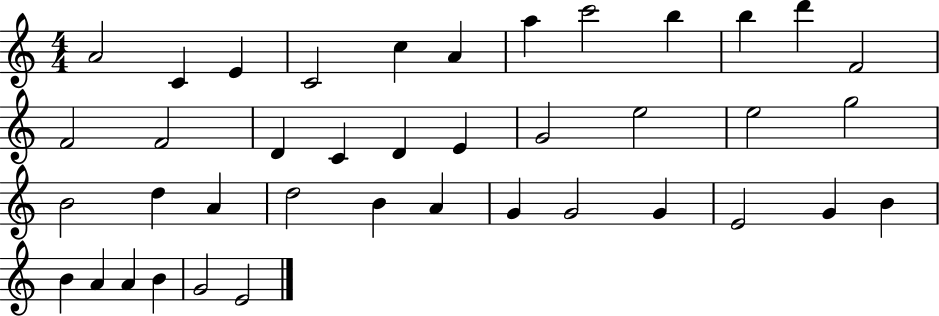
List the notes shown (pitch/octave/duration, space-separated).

A4/h C4/q E4/q C4/h C5/q A4/q A5/q C6/h B5/q B5/q D6/q F4/h F4/h F4/h D4/q C4/q D4/q E4/q G4/h E5/h E5/h G5/h B4/h D5/q A4/q D5/h B4/q A4/q G4/q G4/h G4/q E4/h G4/q B4/q B4/q A4/q A4/q B4/q G4/h E4/h